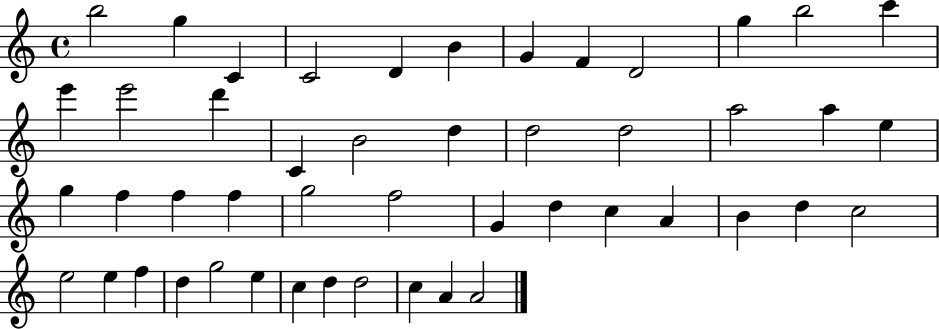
B5/h G5/q C4/q C4/h D4/q B4/q G4/q F4/q D4/h G5/q B5/h C6/q E6/q E6/h D6/q C4/q B4/h D5/q D5/h D5/h A5/h A5/q E5/q G5/q F5/q F5/q F5/q G5/h F5/h G4/q D5/q C5/q A4/q B4/q D5/q C5/h E5/h E5/q F5/q D5/q G5/h E5/q C5/q D5/q D5/h C5/q A4/q A4/h